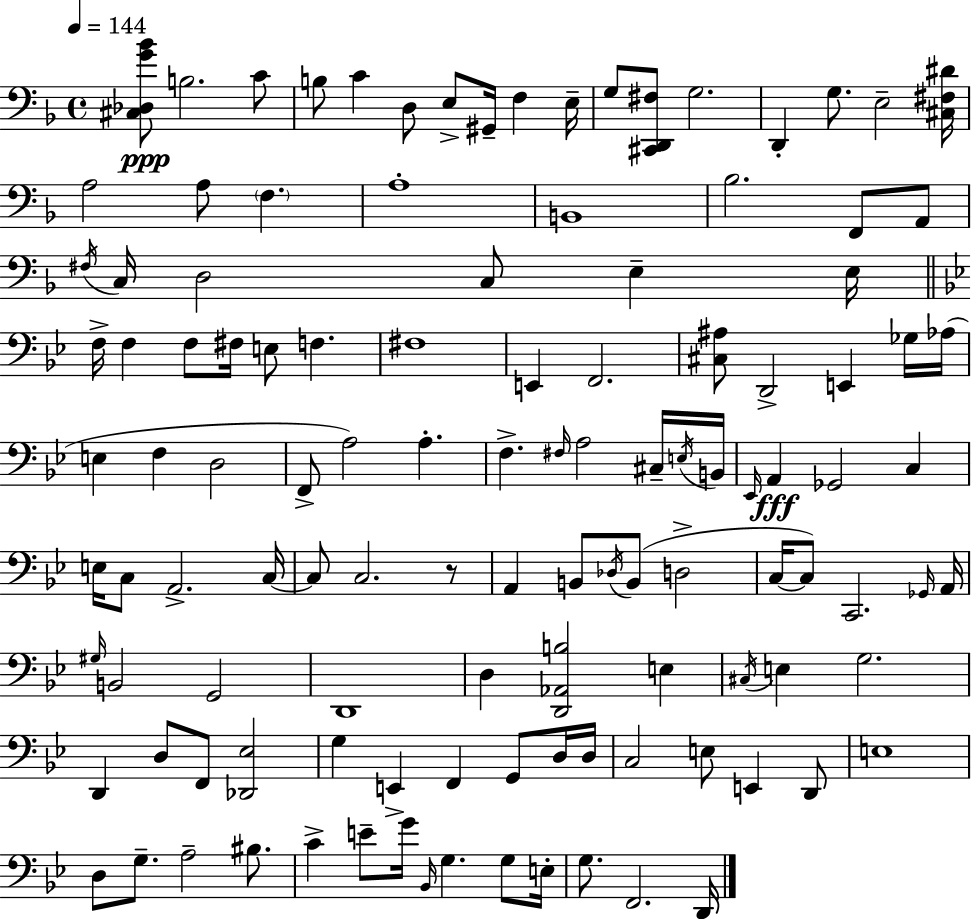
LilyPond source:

{
  \clef bass
  \time 4/4
  \defaultTimeSignature
  \key f \major
  \tempo 4 = 144
  <cis des g' bes'>8\ppp b2. c'8 | b8 c'4 d8 e8-> gis,16-- f4 e16-- | g8 <cis, d, fis>8 g2. | d,4-. g8. e2-- <cis fis dis'>16 | \break a2 a8 \parenthesize f4. | a1-. | b,1 | bes2. f,8 a,8 | \break \acciaccatura { fis16 } c16 d2 c8 e4-- e16 | \bar "||" \break \key g \minor f16-> f4 f8 fis16 e8 f4. | fis1 | e,4 f,2. | <cis ais>8 d,2-> e,4 ges16 aes16( | \break e4 f4 d2 | f,8-> a2) a4.-. | f4.-> \grace { fis16 } a2 cis16-- \acciaccatura { e16 } b,16 | \grace { ees,16 } a,4\fff ges,2 c4 | \break e16 c8 a,2.-> c16~ | c8 c2. r8 | a,4 b,8 \acciaccatura { des16 } b,8( d2-> | c16~ c8) c,2. \grace { ges,16 } a,16 | \break \grace { gis16 } b,2 g,2 | d,1 | d4 <d, aes, b>2 e4 | \acciaccatura { cis16 } e4 g2. | \break d,4 d8 f,8 <des, ees>2 | g4 e,4-> f,4 g,8 d16 d16 | c2 e8 e,4 d,8 | e1 | \break d8 g8.-- a2-- bis8. | c'4-> e'8-- g'16 \grace { bes,16 } g4. g8 e16-. | g8. f,2. d,16 | \bar "|."
}